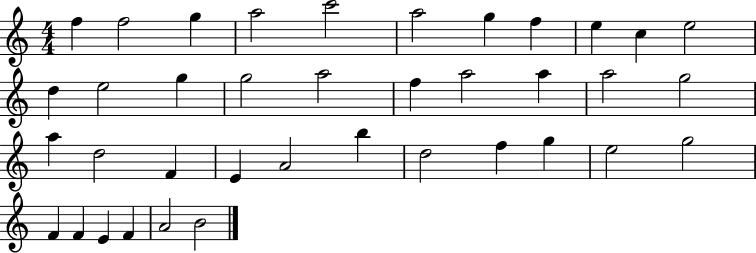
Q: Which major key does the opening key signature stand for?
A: C major